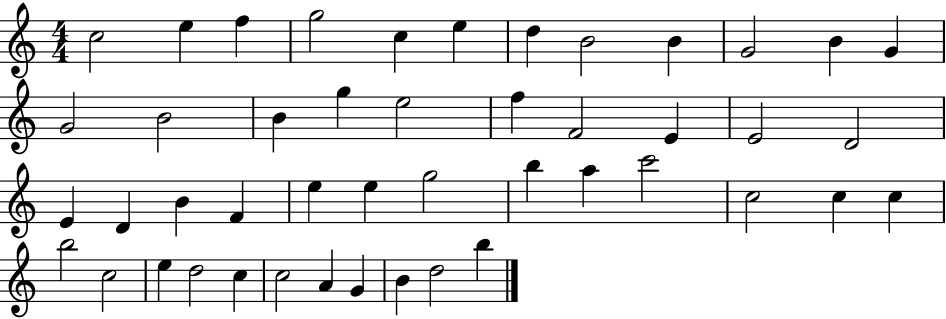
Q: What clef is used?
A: treble